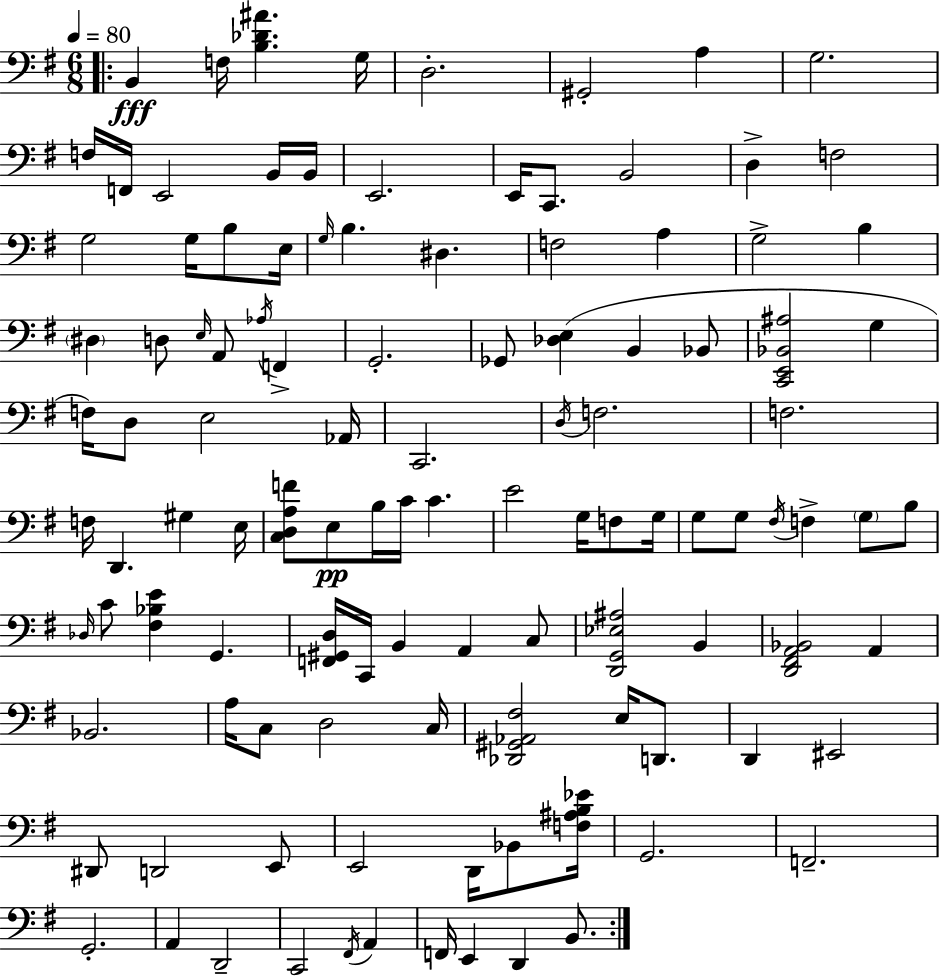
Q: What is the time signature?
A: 6/8